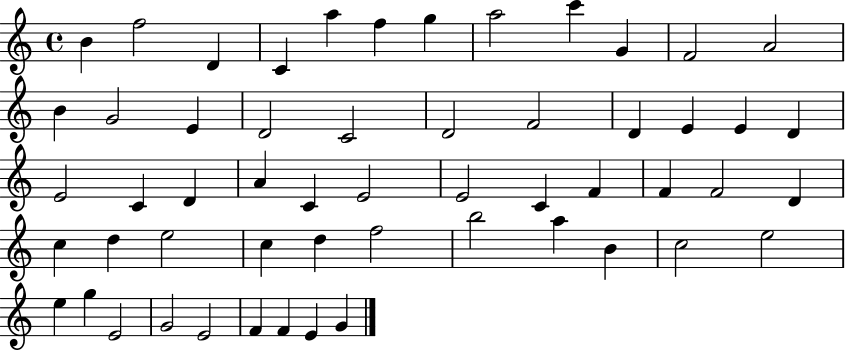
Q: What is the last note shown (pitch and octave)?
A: G4